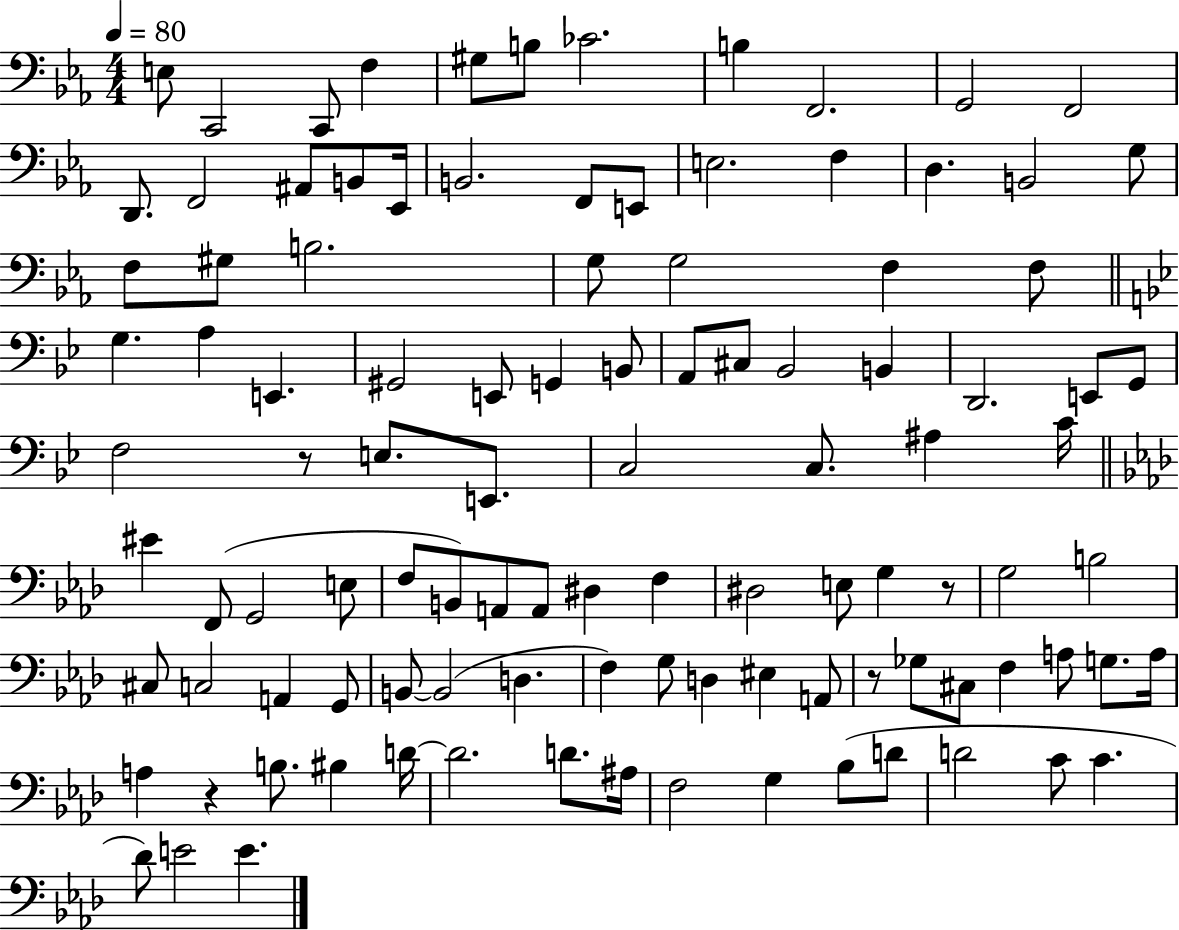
E3/e C2/h C2/e F3/q G#3/e B3/e Cb4/h. B3/q F2/h. G2/h F2/h D2/e. F2/h A#2/e B2/e Eb2/s B2/h. F2/e E2/e E3/h. F3/q D3/q. B2/h G3/e F3/e G#3/e B3/h. G3/e G3/h F3/q F3/e G3/q. A3/q E2/q. G#2/h E2/e G2/q B2/e A2/e C#3/e Bb2/h B2/q D2/h. E2/e G2/e F3/h R/e E3/e. E2/e. C3/h C3/e. A#3/q C4/s E#4/q F2/e G2/h E3/e F3/e B2/e A2/e A2/e D#3/q F3/q D#3/h E3/e G3/q R/e G3/h B3/h C#3/e C3/h A2/q G2/e B2/e B2/h D3/q. F3/q G3/e D3/q E#3/q A2/e R/e Gb3/e C#3/e F3/q A3/e G3/e. A3/s A3/q R/q B3/e. B#3/q D4/s D4/h. D4/e. A#3/s F3/h G3/q Bb3/e D4/e D4/h C4/e C4/q. Db4/e E4/h E4/q.